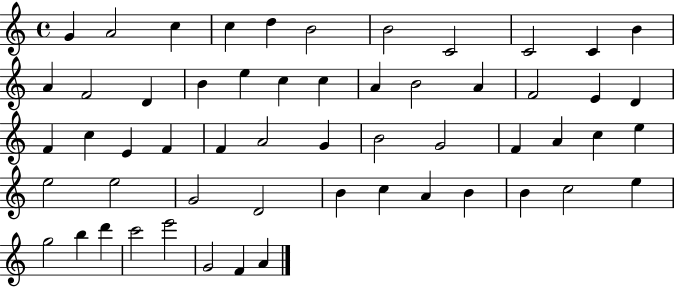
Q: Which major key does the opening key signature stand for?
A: C major